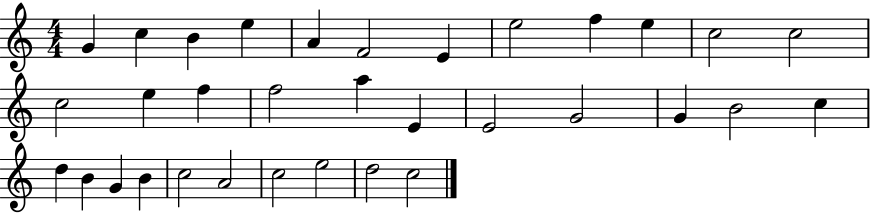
G4/q C5/q B4/q E5/q A4/q F4/h E4/q E5/h F5/q E5/q C5/h C5/h C5/h E5/q F5/q F5/h A5/q E4/q E4/h G4/h G4/q B4/h C5/q D5/q B4/q G4/q B4/q C5/h A4/h C5/h E5/h D5/h C5/h